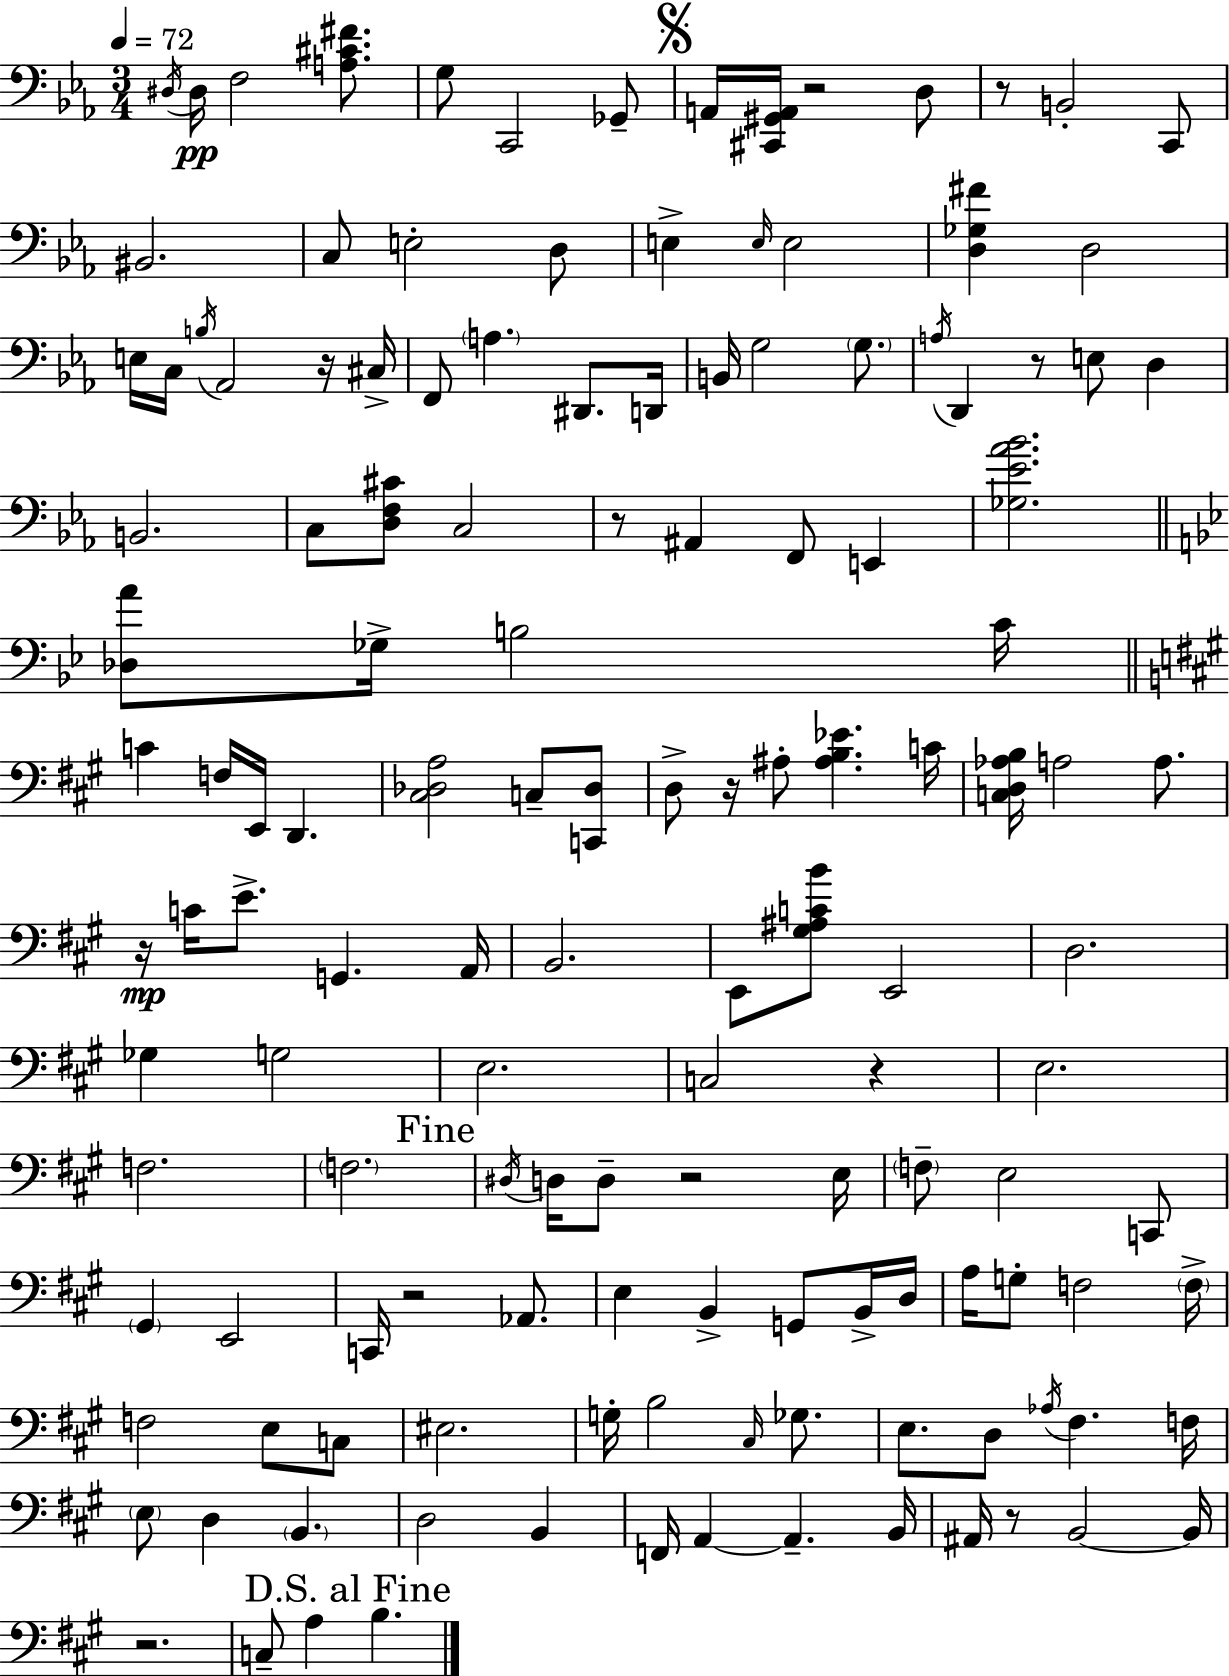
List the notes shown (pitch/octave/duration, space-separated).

{D#3/s} D#3/s F3/h [A3,C#4,F#4]/e. G3/e C2/h Gb2/e A2/s [C#2,G#2,A2]/s R/h D3/e R/e B2/h C2/e B#2/h. C3/e E3/h D3/e E3/q {E3/s} E3/h [D3,Gb3,F#4]/q D3/h E3/s C3/s {B3/s} Ab2/h R/s C#3/s F2/e A3/q. D#2/e. D2/s B2/s G3/h G3/e. {A3/s} D2/q R/e E3/e D3/q B2/h. C3/e [D3,F3,C#4]/e C3/h R/e A#2/q F2/e E2/q [Gb3,Eb4,Ab4,Bb4]/h. [Db3,A4]/e Gb3/s B3/h C4/s C4/q F3/s E2/s D2/q. [C#3,Db3,A3]/h C3/e [C2,Db3]/e D3/e R/s A#3/e [A#3,B3,Eb4]/q. C4/s [C3,D3,Ab3,B3]/s A3/h A3/e. R/s C4/s E4/e. G2/q. A2/s B2/h. E2/e [G#3,A#3,C4,B4]/e E2/h D3/h. Gb3/q G3/h E3/h. C3/h R/q E3/h. F3/h. F3/h. {D#3/s} D3/s D3/e R/h E3/s F3/e E3/h C2/e G#2/q E2/h C2/s R/h Ab2/e. E3/q B2/q G2/e B2/s D3/s A3/s G3/e F3/h F3/s F3/h E3/e C3/e E#3/h. G3/s B3/h {C#3/s} Gb3/e. E3/e. D3/e {Ab3/s} F#3/q. F3/s E3/e D3/q B2/q. D3/h B2/q F2/s A2/q A2/q. B2/s A#2/s R/e B2/h B2/s R/h. C3/e A3/q B3/q.